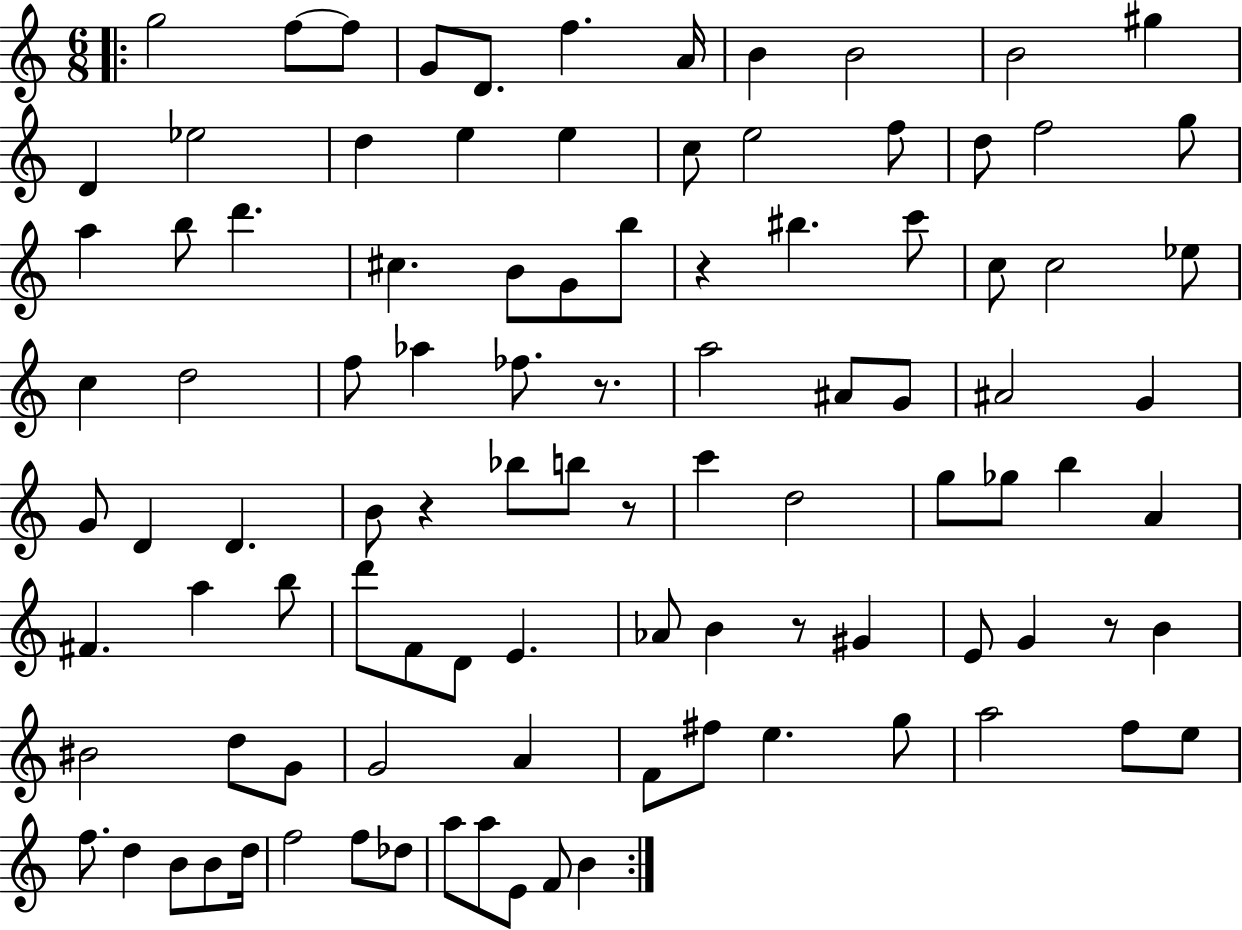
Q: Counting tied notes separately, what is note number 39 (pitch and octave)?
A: Fb5